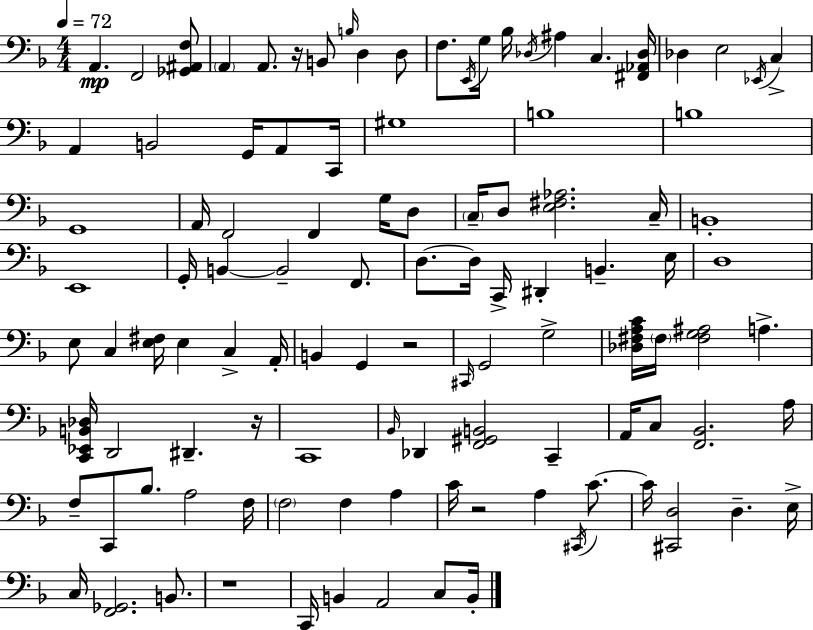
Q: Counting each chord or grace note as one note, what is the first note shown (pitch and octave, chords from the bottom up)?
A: A2